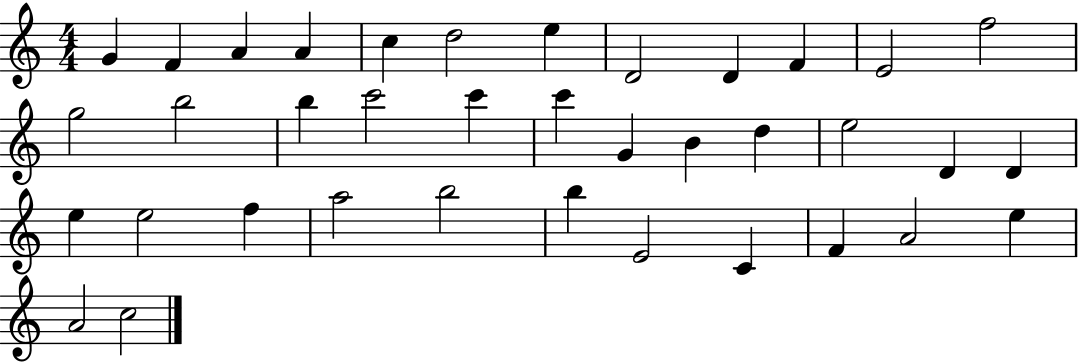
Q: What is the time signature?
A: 4/4